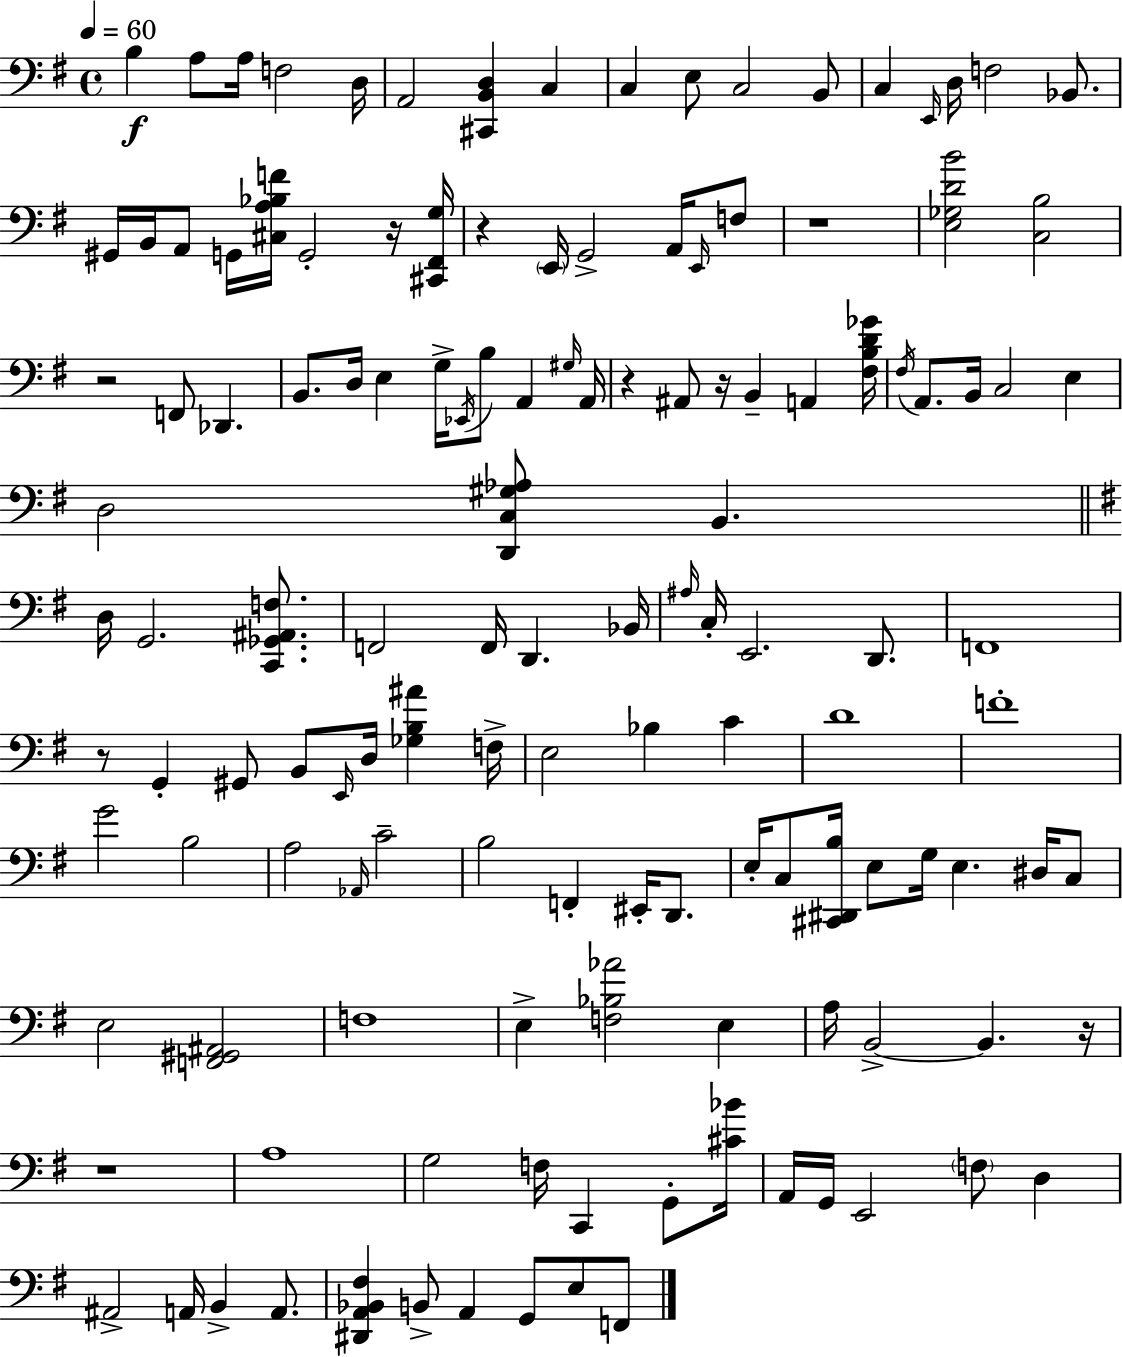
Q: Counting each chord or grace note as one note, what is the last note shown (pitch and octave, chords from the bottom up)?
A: F2